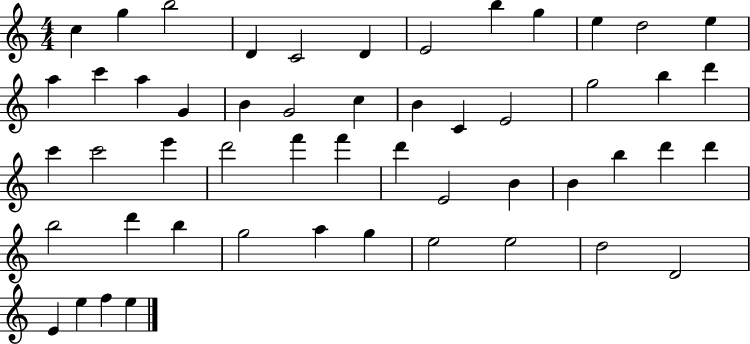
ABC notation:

X:1
T:
M:4/4
L:1/8
K:C
c2 g2 b4 | D2 C4 D2 | E4 b2 g2 | e2 d4 e2 |
a2 c'2 a2 G2 | B2 G4 c2 | B2 C2 E4 | g4 b2 d'2 |
c'2 c'4 e'2 | d'4 f'2 f'2 | d'2 E4 B2 | B2 b2 d'2 d'2 |
b4 d'2 b2 | g4 a2 g2 | e4 e4 | d4 D4 |
E2 e2 f2 e2 |]